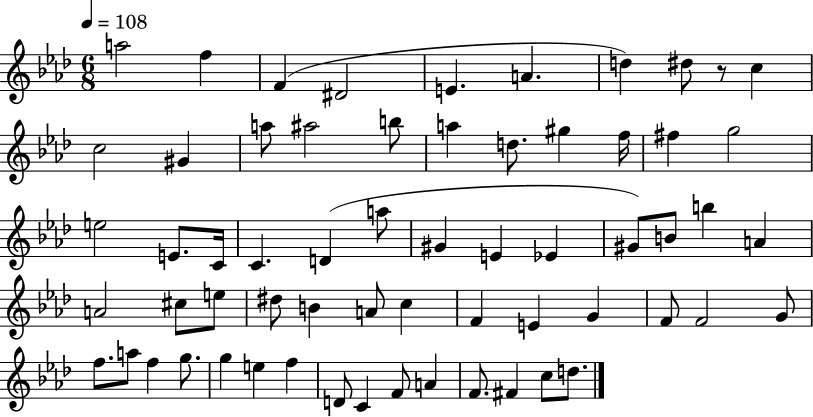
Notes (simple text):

A5/h F5/q F4/q D#4/h E4/q. A4/q. D5/q D#5/e R/e C5/q C5/h G#4/q A5/e A#5/h B5/e A5/q D5/e. G#5/q F5/s F#5/q G5/h E5/h E4/e. C4/s C4/q. D4/q A5/e G#4/q E4/q Eb4/q G#4/e B4/e B5/q A4/q A4/h C#5/e E5/e D#5/e B4/q A4/e C5/q F4/q E4/q G4/q F4/e F4/h G4/e F5/e. A5/e F5/q G5/e. G5/q E5/q F5/q D4/e C4/q F4/e A4/q F4/e. F#4/q C5/e D5/e.